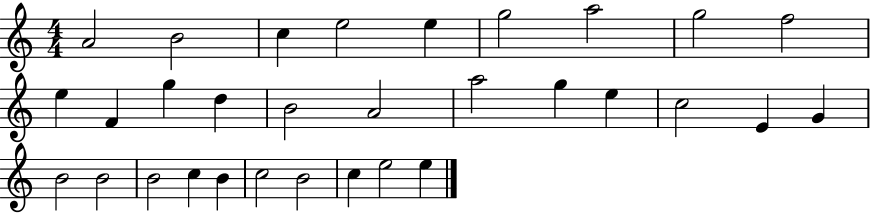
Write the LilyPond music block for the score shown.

{
  \clef treble
  \numericTimeSignature
  \time 4/4
  \key c \major
  a'2 b'2 | c''4 e''2 e''4 | g''2 a''2 | g''2 f''2 | \break e''4 f'4 g''4 d''4 | b'2 a'2 | a''2 g''4 e''4 | c''2 e'4 g'4 | \break b'2 b'2 | b'2 c''4 b'4 | c''2 b'2 | c''4 e''2 e''4 | \break \bar "|."
}